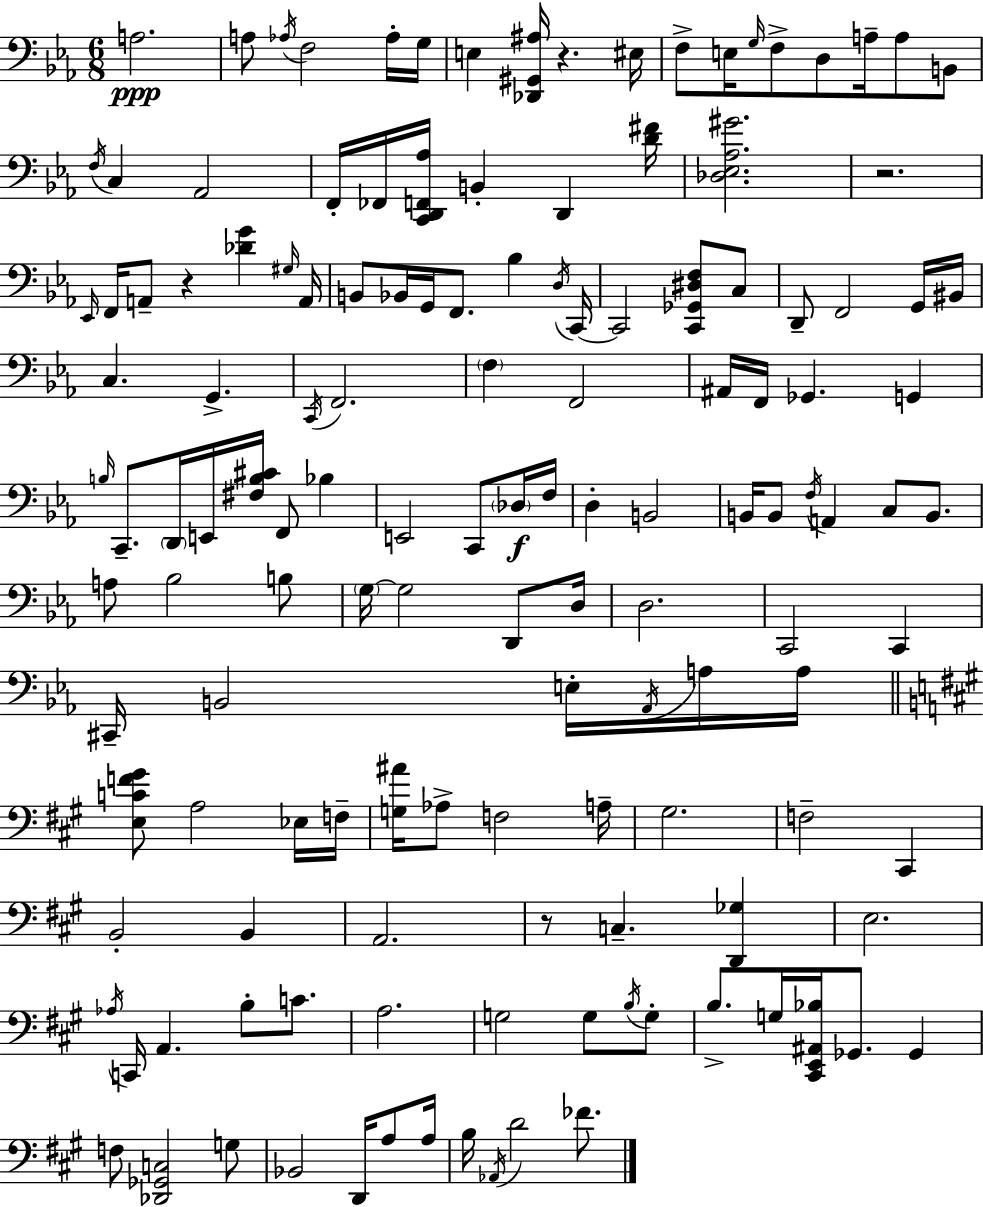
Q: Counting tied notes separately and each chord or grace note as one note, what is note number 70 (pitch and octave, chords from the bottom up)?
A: B2